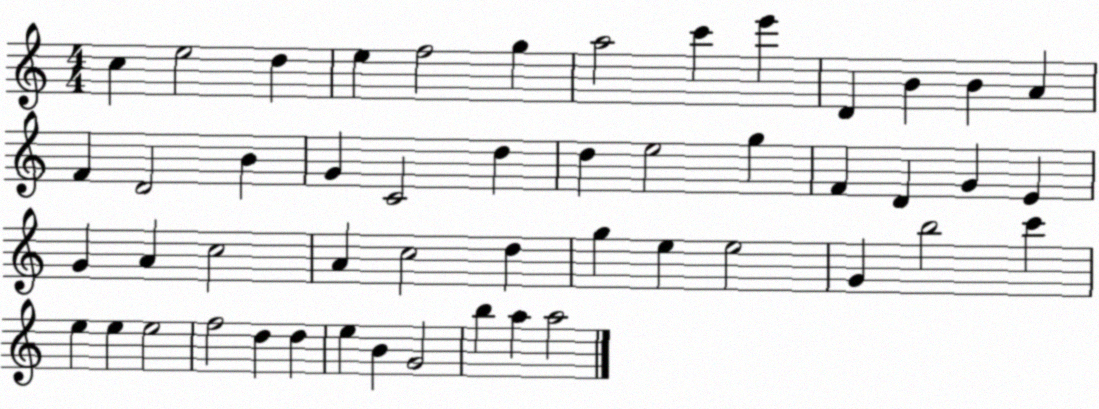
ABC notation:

X:1
T:
M:4/4
L:1/8
K:C
c2 e4 d2 | e2 f4 g2 | a4 c'2 e'2 | D2 B2 B2 A2 |
F2 D4 B2 | G2 C4 d2 | d2 e4 g2 | F2 D2 G2 E2 |
G2 A2 c4 | A2 c4 d2 | g2 e2 e4 | G2 b4 c'2 |
e2 e2 e4 | f4 d2 d2 | e2 B2 G4 | b2 a2 a4 |]